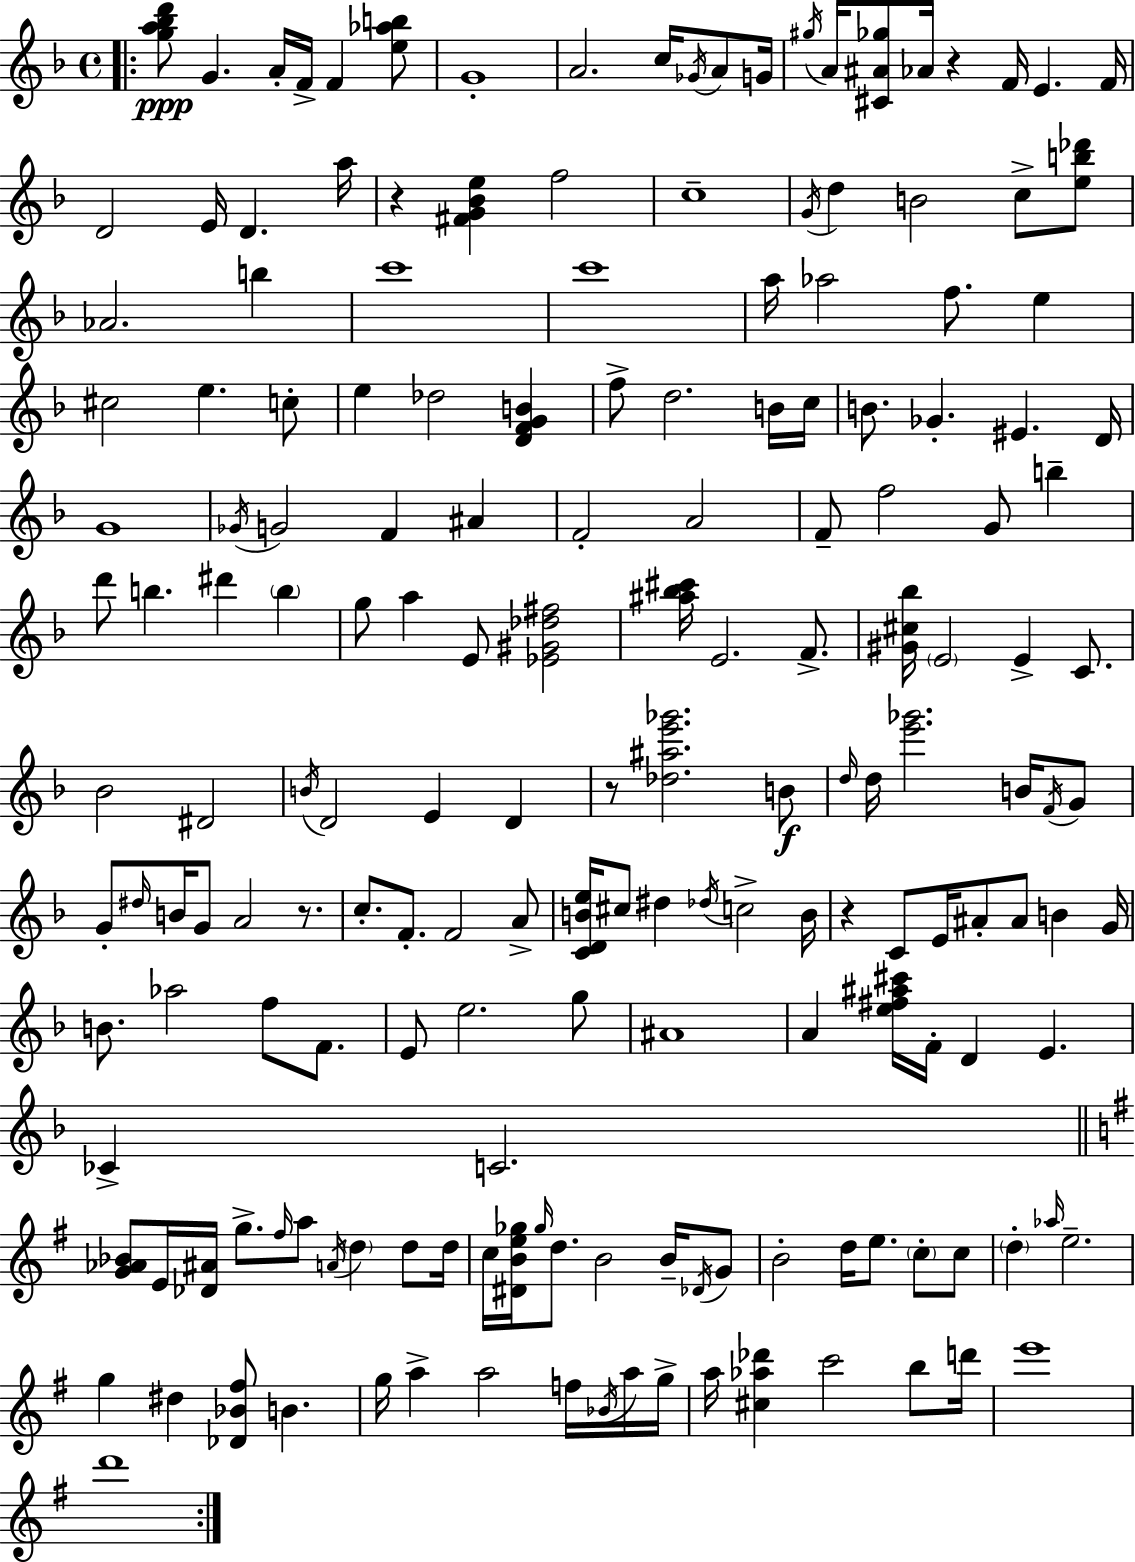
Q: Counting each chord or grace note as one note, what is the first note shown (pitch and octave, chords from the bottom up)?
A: [G5,A5,Bb5,D6]